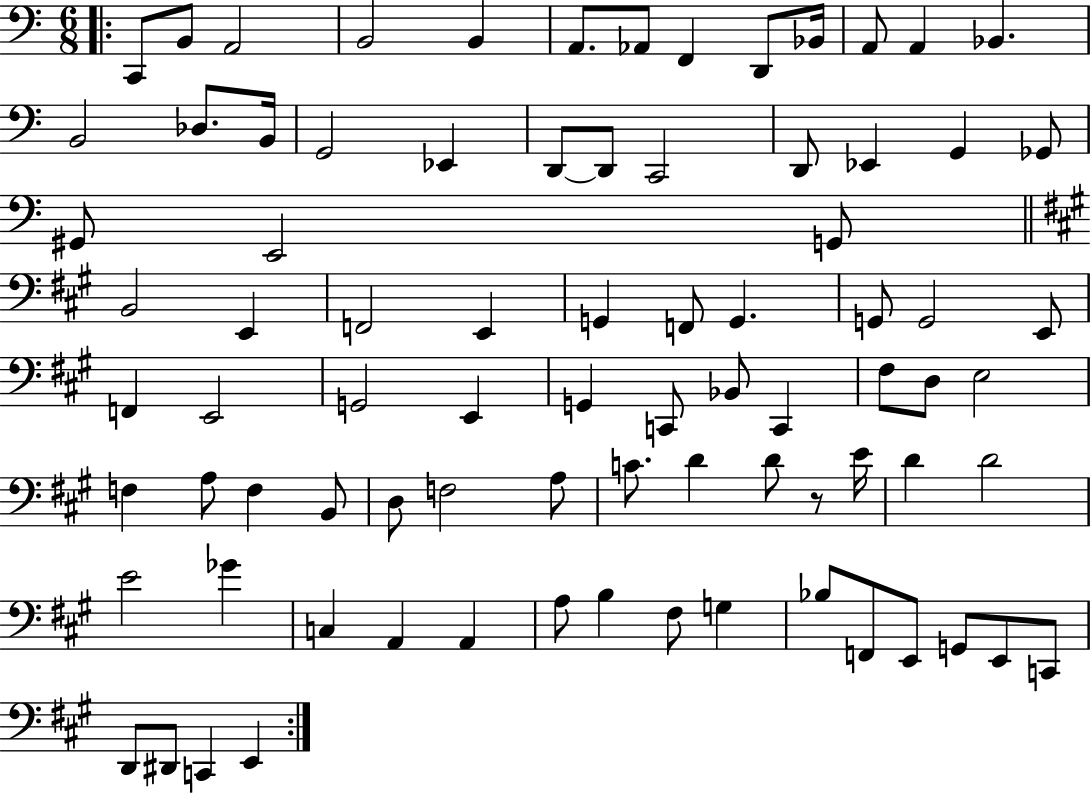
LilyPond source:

{
  \clef bass
  \numericTimeSignature
  \time 6/8
  \key c \major
  \repeat volta 2 { \bar ".|:" c,8 b,8 a,2 | b,2 b,4 | a,8. aes,8 f,4 d,8 bes,16 | a,8 a,4 bes,4. | \break b,2 des8. b,16 | g,2 ees,4 | d,8~ d,8 c,2 | d,8 ees,4 g,4 ges,8 | \break gis,8 e,2 g,8 | \bar "||" \break \key a \major b,2 e,4 | f,2 e,4 | g,4 f,8 g,4. | g,8 g,2 e,8 | \break f,4 e,2 | g,2 e,4 | g,4 c,8 bes,8 c,4 | fis8 d8 e2 | \break f4 a8 f4 b,8 | d8 f2 a8 | c'8. d'4 d'8 r8 e'16 | d'4 d'2 | \break e'2 ges'4 | c4 a,4 a,4 | a8 b4 fis8 g4 | bes8 f,8 e,8 g,8 e,8 c,8 | \break d,8 dis,8 c,4 e,4 | }
}